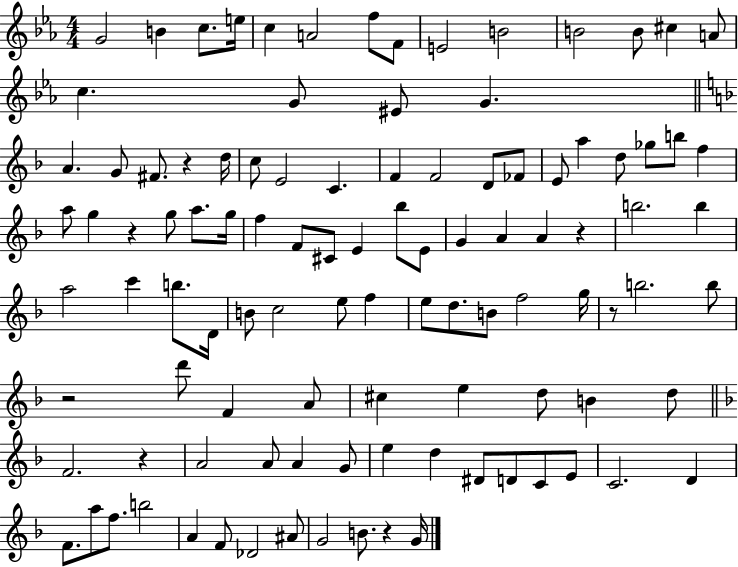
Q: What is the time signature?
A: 4/4